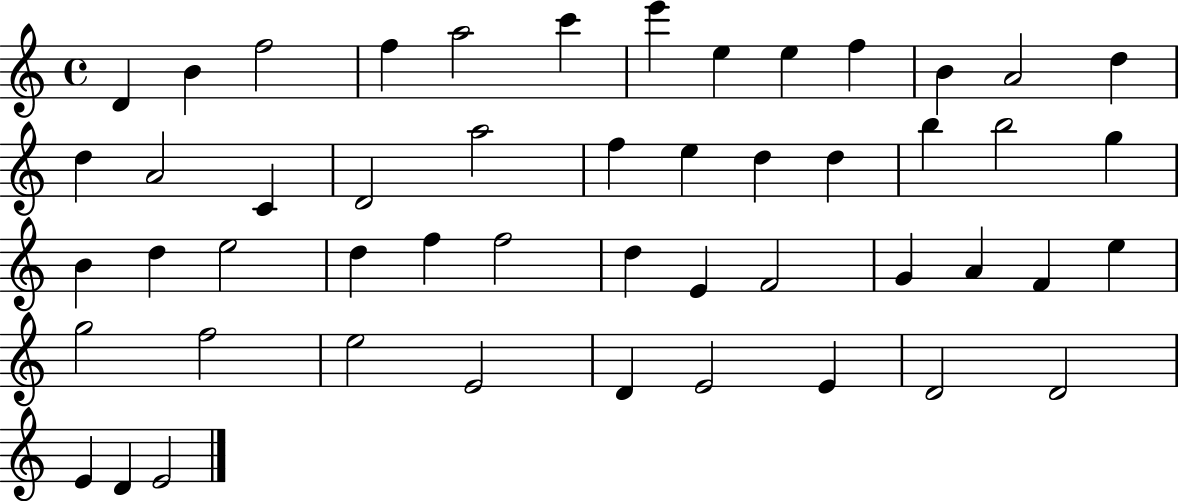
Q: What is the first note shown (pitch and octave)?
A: D4